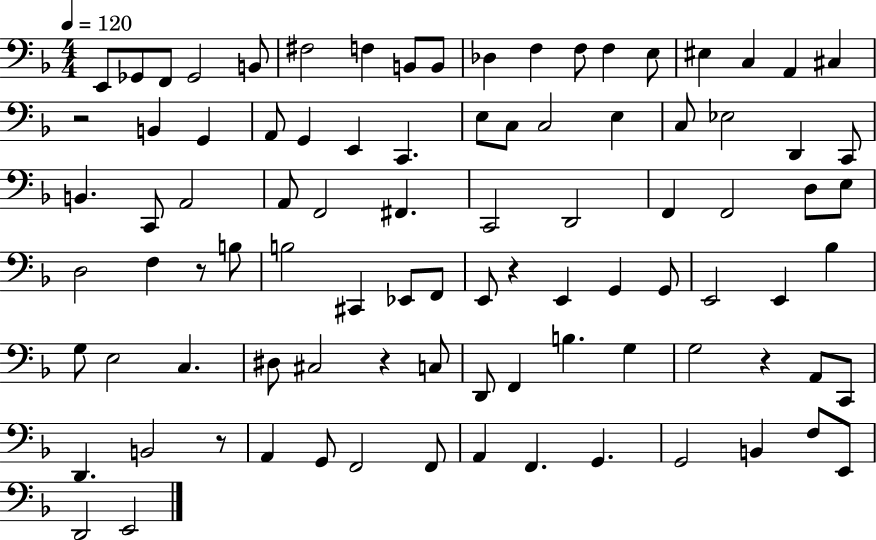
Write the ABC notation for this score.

X:1
T:
M:4/4
L:1/8
Q:1/4=120
K:F clef=bass
E,, _G,, F,, _G,,4 =B,, | ^F,4 =F,2 =B,, =B,, | _D,2 F,2 F, F,2 E, | ^E,2 C,2 A,,2 ^C,2 |
z4 =B,,2 G,,2 | A,, G,,2 E,,2 C,,3 | E, C, C,4 E,2 | C, _E,4 D,,2 C,, |
=B,,3 C,, A,,4 | A,, F,,4 ^F,,3 | C,,4 D,,4 | F,,2 F,,4 D, E, |
D,4 F,2 z =B, | =B,4 ^C,,2 _E,, F,, | E,, z2 E,,2 G,,2 G,, | E,,4 E,,2 B,2 |
G, E,4 C,3 | ^D, ^C,4 z2 =C, | D,, F,,2 =B,3 G,2 | G,4 z2 A,, C,, |
D,,3 =B,,4 z | A,,2 G,, F,,4 F,, | A,,2 F,,3 G,,3 | G,,4 =B,,2 F, E,, |
D,,4 E,,4 |]